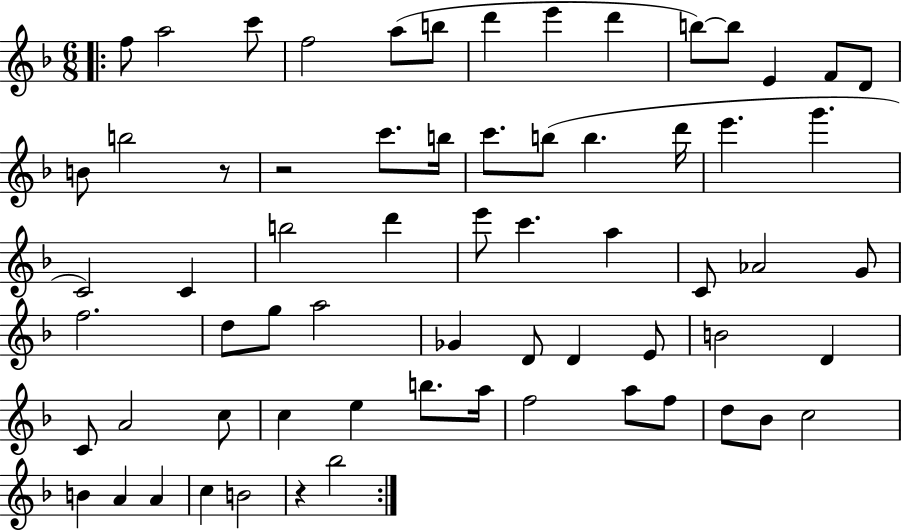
F5/e A5/h C6/e F5/h A5/e B5/e D6/q E6/q D6/q B5/e B5/e E4/q F4/e D4/e B4/e B5/h R/e R/h C6/e. B5/s C6/e. B5/e B5/q. D6/s E6/q. G6/q. C4/h C4/q B5/h D6/q E6/e C6/q. A5/q C4/e Ab4/h G4/e F5/h. D5/e G5/e A5/h Gb4/q D4/e D4/q E4/e B4/h D4/q C4/e A4/h C5/e C5/q E5/q B5/e. A5/s F5/h A5/e F5/e D5/e Bb4/e C5/h B4/q A4/q A4/q C5/q B4/h R/q Bb5/h